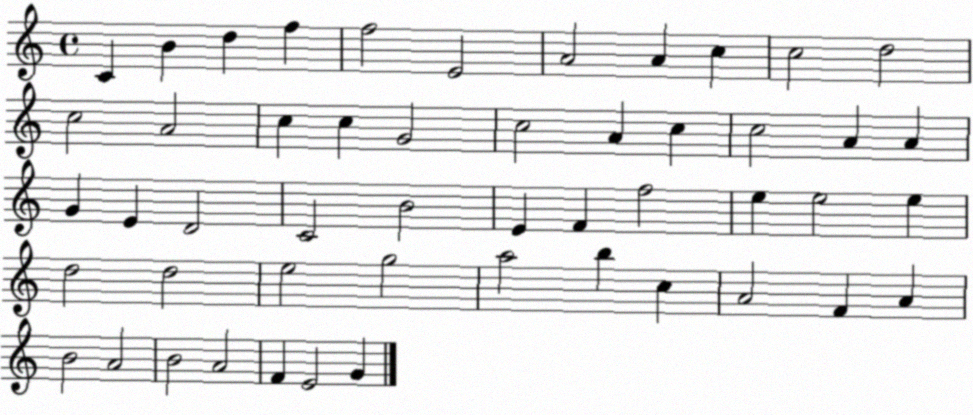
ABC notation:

X:1
T:
M:C
L:1/8
K:C
C2 B2 d2 f2 | f4 E4 | A4 A2 c2 | c4 d4 |
c4 A4 | c2 c2 G4 | c4 A2 c2 | c4 A2 A2 |
G2 E2 D4 | C4 B4 | E2 F2 f4 | e2 e4 e2 |
d4 d4 | e4 g4 | a4 b2 c2 | A4 F2 A2 |
B4 A4 | B4 A4 | F2 E4 G2 |]